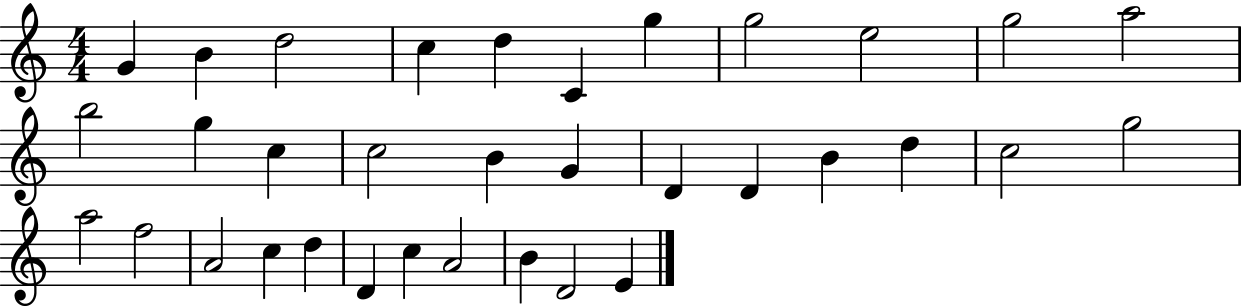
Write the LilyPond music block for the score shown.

{
  \clef treble
  \numericTimeSignature
  \time 4/4
  \key c \major
  g'4 b'4 d''2 | c''4 d''4 c'4 g''4 | g''2 e''2 | g''2 a''2 | \break b''2 g''4 c''4 | c''2 b'4 g'4 | d'4 d'4 b'4 d''4 | c''2 g''2 | \break a''2 f''2 | a'2 c''4 d''4 | d'4 c''4 a'2 | b'4 d'2 e'4 | \break \bar "|."
}